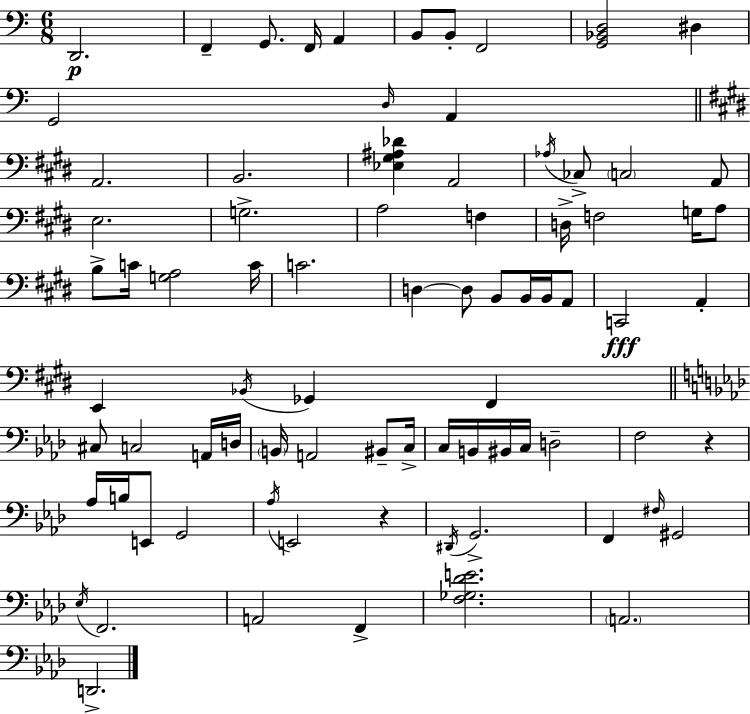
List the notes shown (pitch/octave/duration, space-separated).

D2/h. F2/q G2/e. F2/s A2/q B2/e B2/e F2/h [G2,Bb2,D3]/h D#3/q G2/h {D3/s} A2/q A2/h. B2/h. [Eb3,G#3,A#3,Db4]/q A2/h {Ab3/s} Cb3/e C3/h A2/e E3/h. G3/h. A3/h F3/q D3/s F3/h G3/s A3/e B3/e C4/s [G3,A3]/h C4/s C4/h. D3/q D3/e B2/e B2/s B2/s A2/e C2/h A2/q E2/q {Bb2/s} Gb2/q F#2/q C#3/e C3/h A2/s D3/s B2/s A2/h B#2/e C3/s C3/s B2/s B#2/s C3/s D3/h F3/h R/q Ab3/s B3/s E2/e G2/h {Ab3/s} E2/h R/q {D#2/s} G2/h. F2/q {F#3/s} G#2/h {Eb3/s} F2/h. A2/h F2/q [F3,Gb3,Db4,E4]/h. A2/h. D2/h.